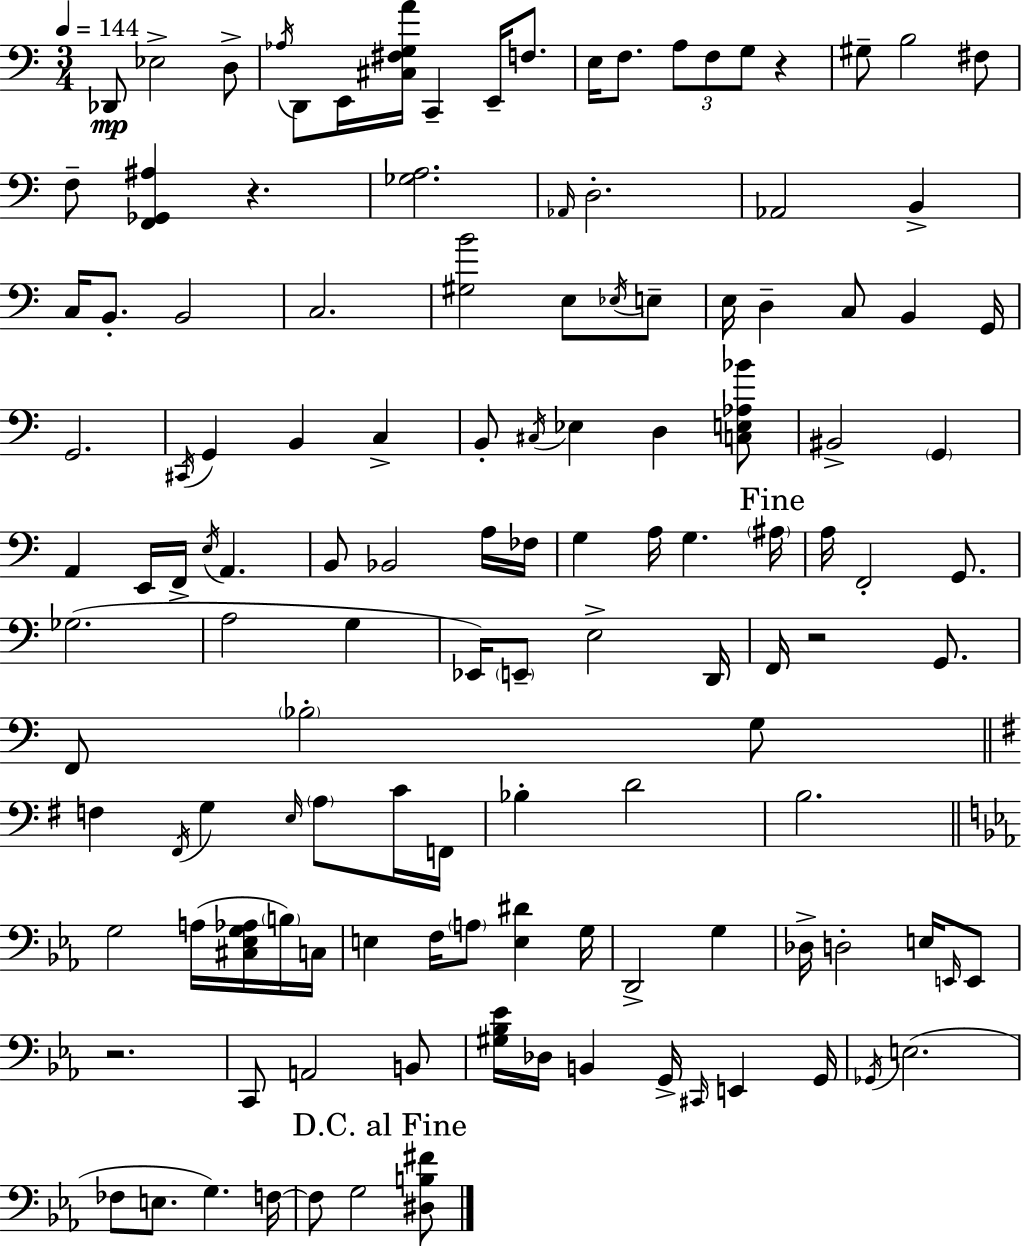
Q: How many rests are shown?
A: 4